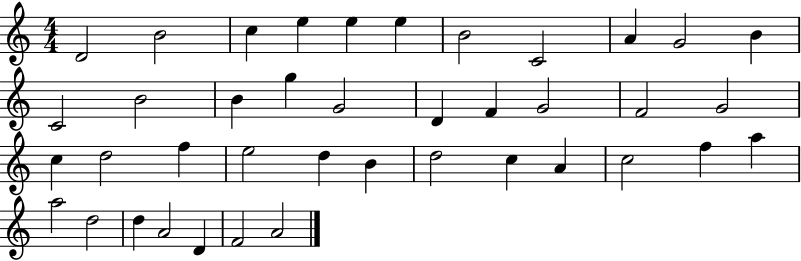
X:1
T:
M:4/4
L:1/8
K:C
D4 B4 | c2 e2 e2 e2 | B4 C4 | A2 G4 B2 |
C4 B4 | B2 g2 G4 | D2 F2 G4 | F4 G4 |
c2 d4 f2 | e4 d2 B2 | d4 c2 A2 | c4 f2 a2 |
a4 d4 | d2 A4 D2 | F4 A4 |]